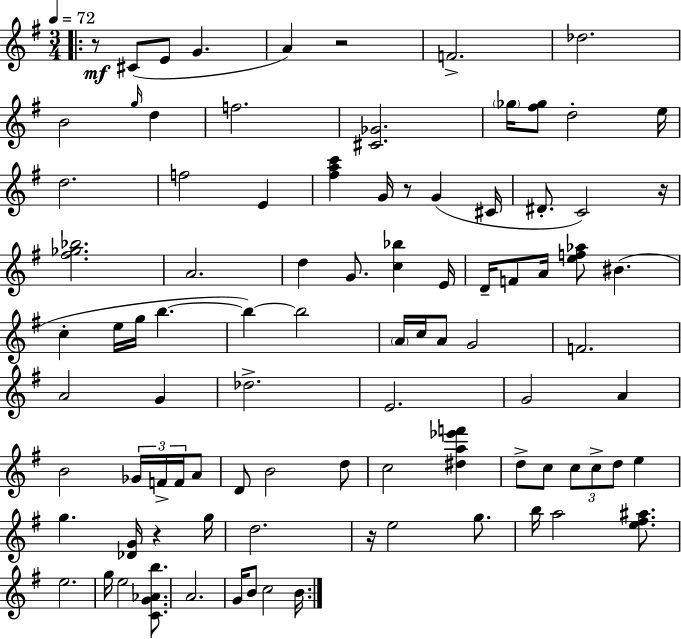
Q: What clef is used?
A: treble